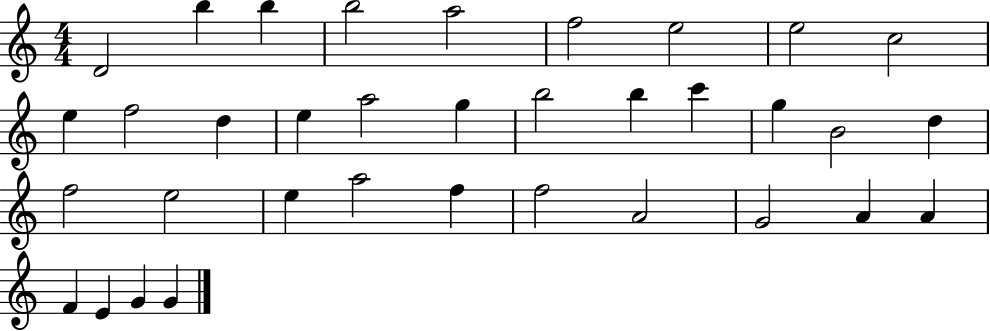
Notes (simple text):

D4/h B5/q B5/q B5/h A5/h F5/h E5/h E5/h C5/h E5/q F5/h D5/q E5/q A5/h G5/q B5/h B5/q C6/q G5/q B4/h D5/q F5/h E5/h E5/q A5/h F5/q F5/h A4/h G4/h A4/q A4/q F4/q E4/q G4/q G4/q